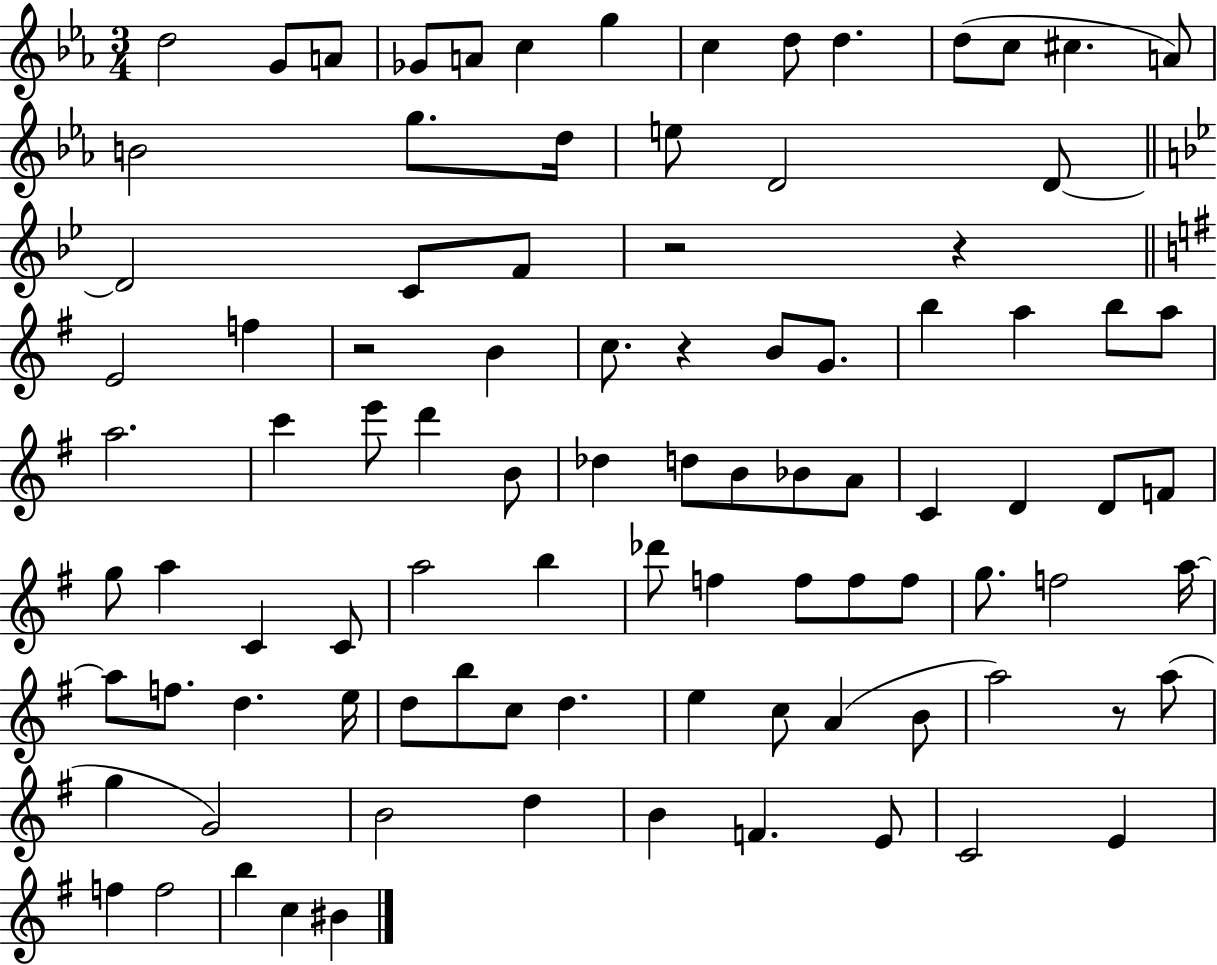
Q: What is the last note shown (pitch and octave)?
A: B#4